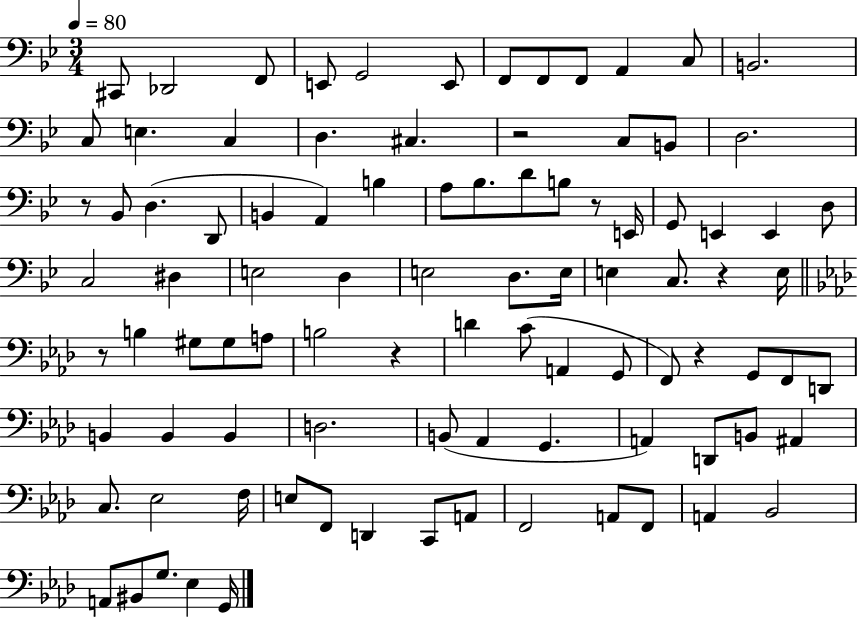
C#2/e Db2/h F2/e E2/e G2/h E2/e F2/e F2/e F2/e A2/q C3/e B2/h. C3/e E3/q. C3/q D3/q. C#3/q. R/h C3/e B2/e D3/h. R/e Bb2/e D3/q. D2/e B2/q A2/q B3/q A3/e Bb3/e. D4/e B3/e R/e E2/s G2/e E2/q E2/q D3/e C3/h D#3/q E3/h D3/q E3/h D3/e. E3/s E3/q C3/e. R/q E3/s R/e B3/q G#3/e G#3/e A3/e B3/h R/q D4/q C4/e A2/q G2/e F2/e R/q G2/e F2/e D2/e B2/q B2/q B2/q D3/h. B2/e Ab2/q G2/q. A2/q D2/e B2/e A#2/q C3/e. Eb3/h F3/s E3/e F2/e D2/q C2/e A2/e F2/h A2/e F2/e A2/q Bb2/h A2/e B#2/e G3/e. Eb3/q G2/s